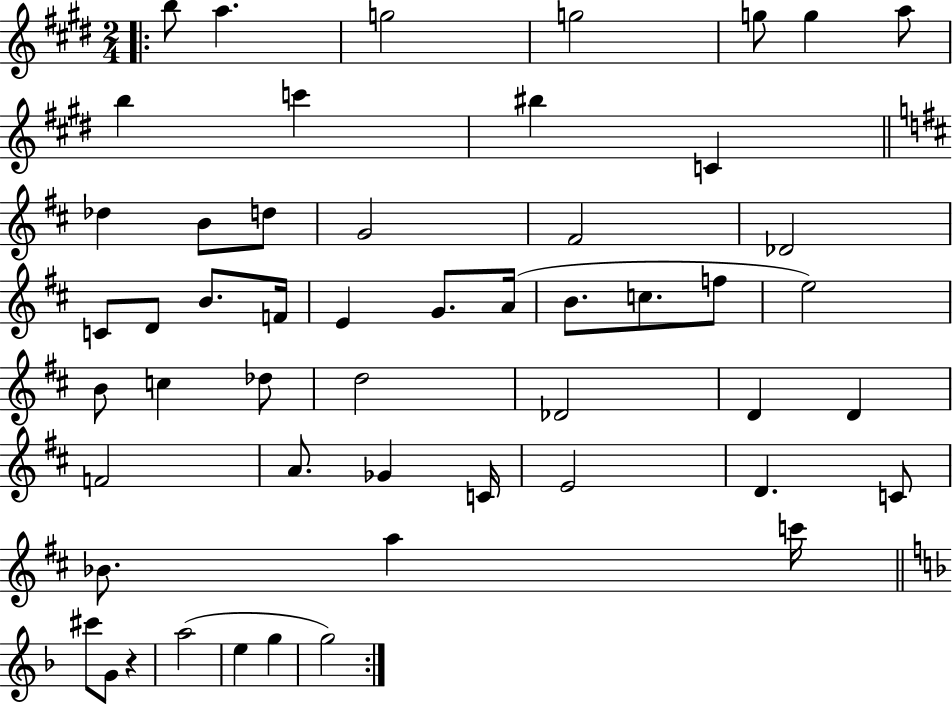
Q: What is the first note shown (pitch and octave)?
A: B5